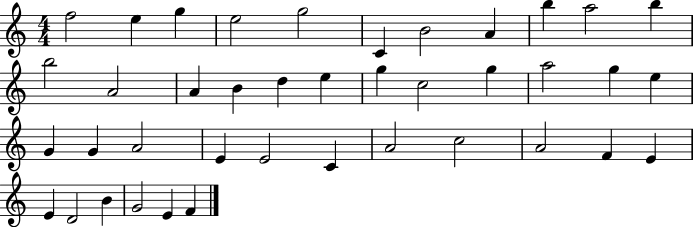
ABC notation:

X:1
T:
M:4/4
L:1/8
K:C
f4 e2 g2 | e4 g4 | C2 B4 A2 | b2 a4 b2 |
b4 A4 | A2 B2 d2 e2 | g2 c4 g2 | a4 g2 e2 |
G2 G2 A4 | E2 E4 C2 | A4 c4 | A4 F2 E2 |
E2 D4 B2 | G4 E2 F2 |]